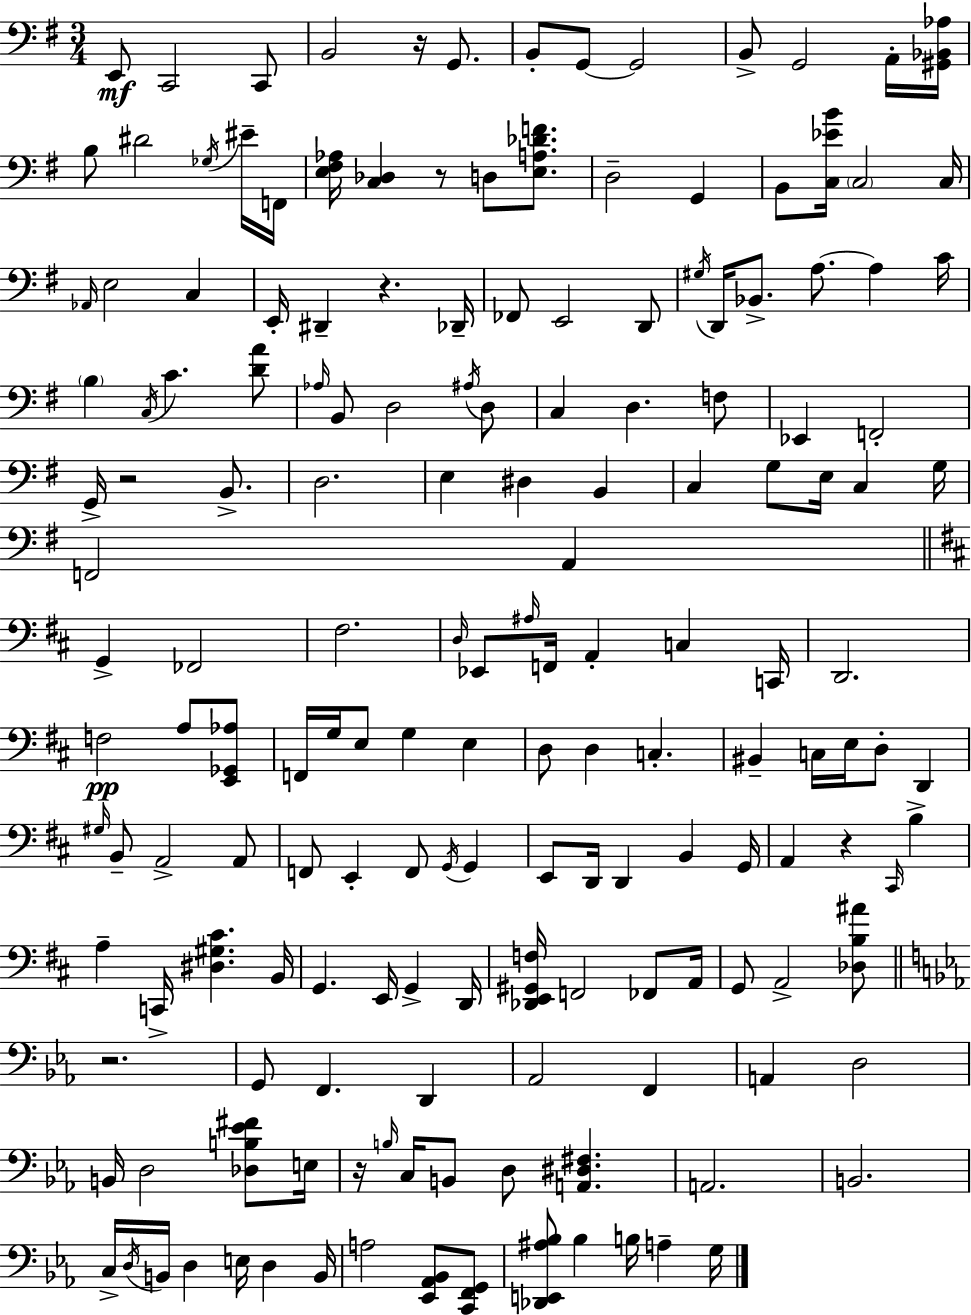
E2/e C2/h C2/e B2/h R/s G2/e. B2/e G2/e G2/h B2/e G2/h A2/s [G#2,Bb2,Ab3]/s B3/e D#4/h {Gb3/s} E#4/s F2/s [E3,F#3,Ab3]/s [C3,Db3]/q R/e D3/e [E3,A3,Db4,F4]/e. D3/h G2/q B2/e [C3,Eb4,B4]/s C3/h C3/s {Ab2/s} E3/h C3/q E2/s D#2/q R/q. Db2/s Fb2/e E2/h D2/e {G#3/s} D2/s Bb2/e. A3/e. A3/q C4/s B3/q {C3/s} C4/q. [D4,A4]/e {Ab3/s} B2/e D3/h {A#3/s} D3/e C3/q D3/q. F3/e Eb2/q F2/h G2/s R/h B2/e. D3/h. E3/q D#3/q B2/q C3/q G3/e E3/s C3/q G3/s F2/h A2/q G2/q Fb2/h F#3/h. {D3/s} Eb2/e {A#3/s} F2/s A2/q C3/q C2/s D2/h. F3/h A3/e [E2,Gb2,Ab3]/e F2/s G3/s E3/e G3/q E3/q D3/e D3/q C3/q. B#2/q C3/s E3/s D3/e D2/q {G#3/s} B2/e A2/h A2/e F2/e E2/q F2/e {G2/s} G2/q E2/e D2/s D2/q B2/q G2/s A2/q R/q {C#2/s} B3/q A3/q C2/s [D#3,G#3,C#4]/q. B2/s G2/q. E2/s G2/q D2/s [Db2,E2,G#2,F3]/s F2/h Fb2/e A2/s G2/e A2/h [Db3,B3,A#4]/e R/h. G2/e F2/q. D2/q Ab2/h F2/q A2/q D3/h B2/s D3/h [Db3,B3,Eb4,F#4]/e E3/s R/s {B3/s} C3/s B2/e D3/e [A2,D#3,F#3]/q. A2/h. B2/h. C3/s {D3/s} B2/s D3/q E3/s D3/q B2/s A3/h [Eb2,Ab2,Bb2]/e [C2,F2,G2]/e [Db2,E2,A#3,Bb3]/e Bb3/q B3/s A3/q G3/s